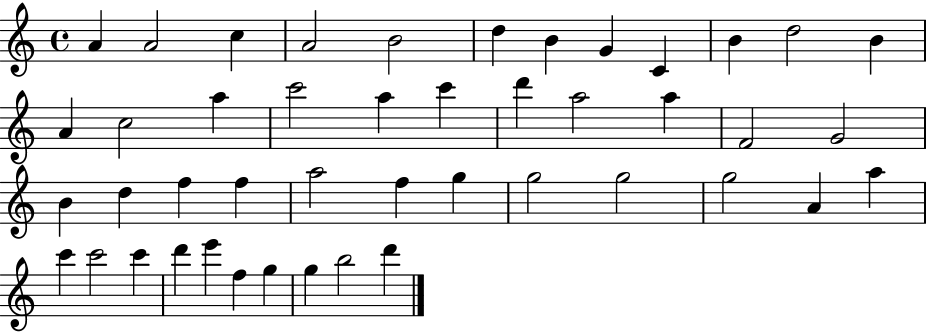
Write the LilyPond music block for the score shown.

{
  \clef treble
  \time 4/4
  \defaultTimeSignature
  \key c \major
  a'4 a'2 c''4 | a'2 b'2 | d''4 b'4 g'4 c'4 | b'4 d''2 b'4 | \break a'4 c''2 a''4 | c'''2 a''4 c'''4 | d'''4 a''2 a''4 | f'2 g'2 | \break b'4 d''4 f''4 f''4 | a''2 f''4 g''4 | g''2 g''2 | g''2 a'4 a''4 | \break c'''4 c'''2 c'''4 | d'''4 e'''4 f''4 g''4 | g''4 b''2 d'''4 | \bar "|."
}